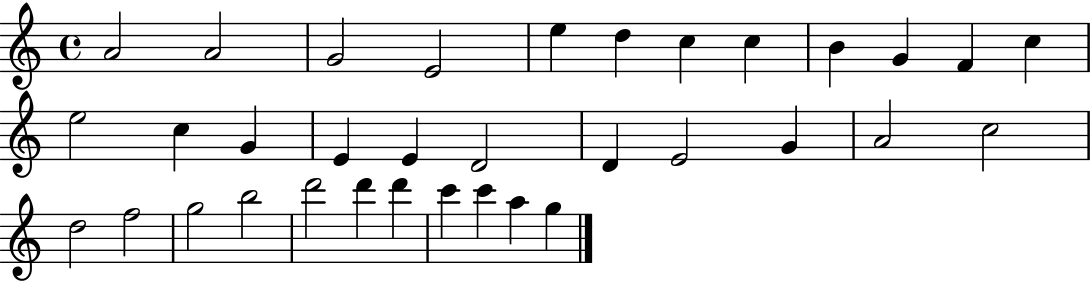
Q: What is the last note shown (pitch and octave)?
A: G5